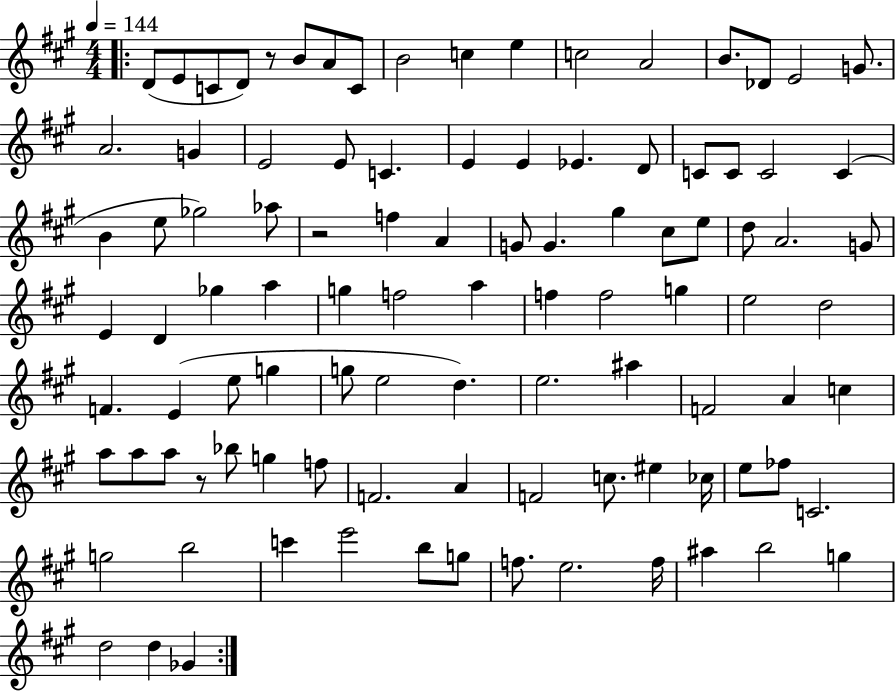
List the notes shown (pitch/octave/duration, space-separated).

D4/e E4/e C4/e D4/e R/e B4/e A4/e C4/e B4/h C5/q E5/q C5/h A4/h B4/e. Db4/e E4/h G4/e. A4/h. G4/q E4/h E4/e C4/q. E4/q E4/q Eb4/q. D4/e C4/e C4/e C4/h C4/q B4/q E5/e Gb5/h Ab5/e R/h F5/q A4/q G4/e G4/q. G#5/q C#5/e E5/e D5/e A4/h. G4/e E4/q D4/q Gb5/q A5/q G5/q F5/h A5/q F5/q F5/h G5/q E5/h D5/h F4/q. E4/q E5/e G5/q G5/e E5/h D5/q. E5/h. A#5/q F4/h A4/q C5/q A5/e A5/e A5/e R/e Bb5/e G5/q F5/e F4/h. A4/q F4/h C5/e. E#5/q Cb5/s E5/e Fb5/e C4/h. G5/h B5/h C6/q E6/h B5/e G5/e F5/e. E5/h. F5/s A#5/q B5/h G5/q D5/h D5/q Gb4/q